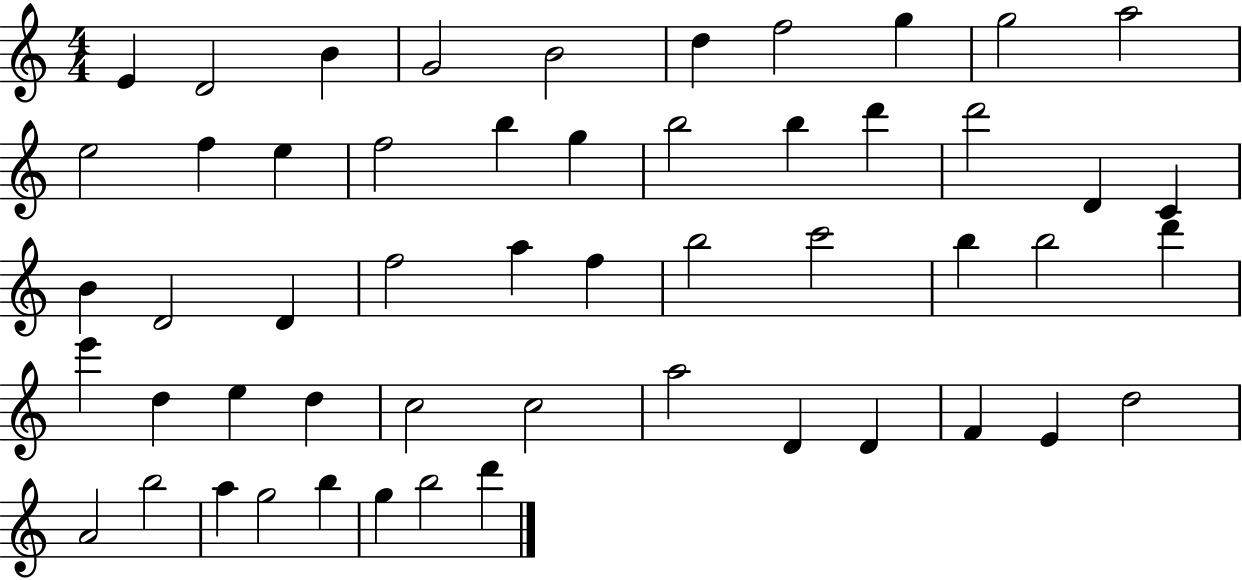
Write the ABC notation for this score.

X:1
T:
M:4/4
L:1/8
K:C
E2 D4 B2 | G4 B4 | d2 f4 g2 | g4 a4 |
e4 f2 e2 | f4 b2 g2 | b4 b2 d'2 | d'4 D2 C2 |
B2 D4 D2 | f4 a2 f2 | b4 c'4 | b2 b4 d'2 |
e'2 d2 e2 d2 | c4 c4 | a4 D2 D2 | F2 E2 d4 |
A4 b4 | a2 g4 b2 | g2 b4 d'2 |]